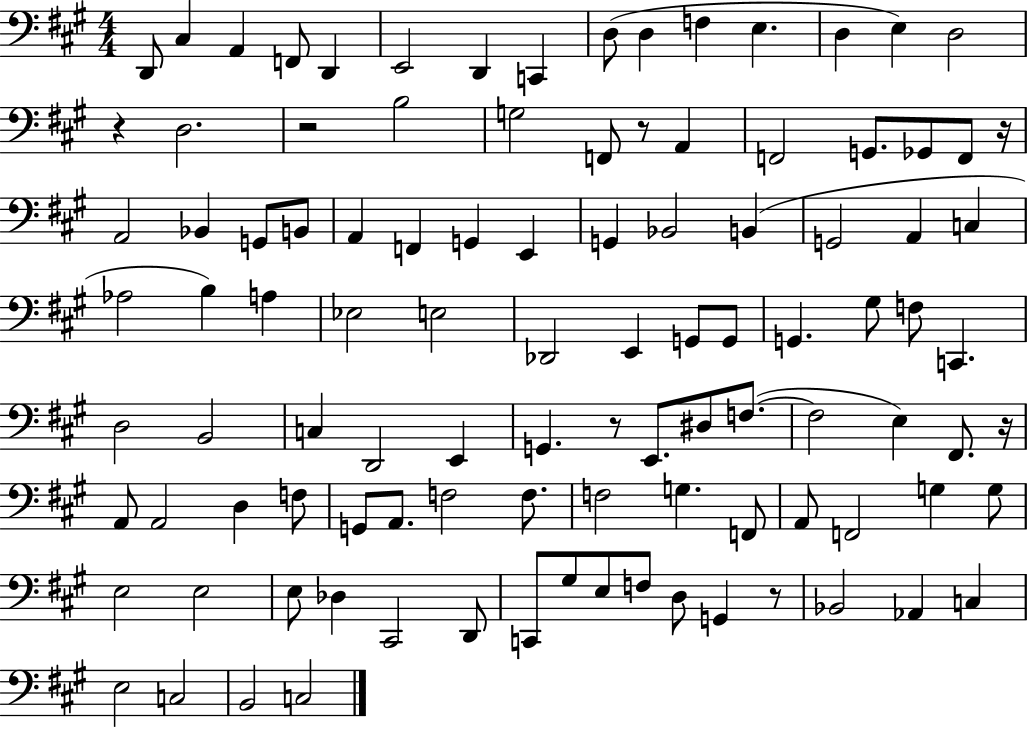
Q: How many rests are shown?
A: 7